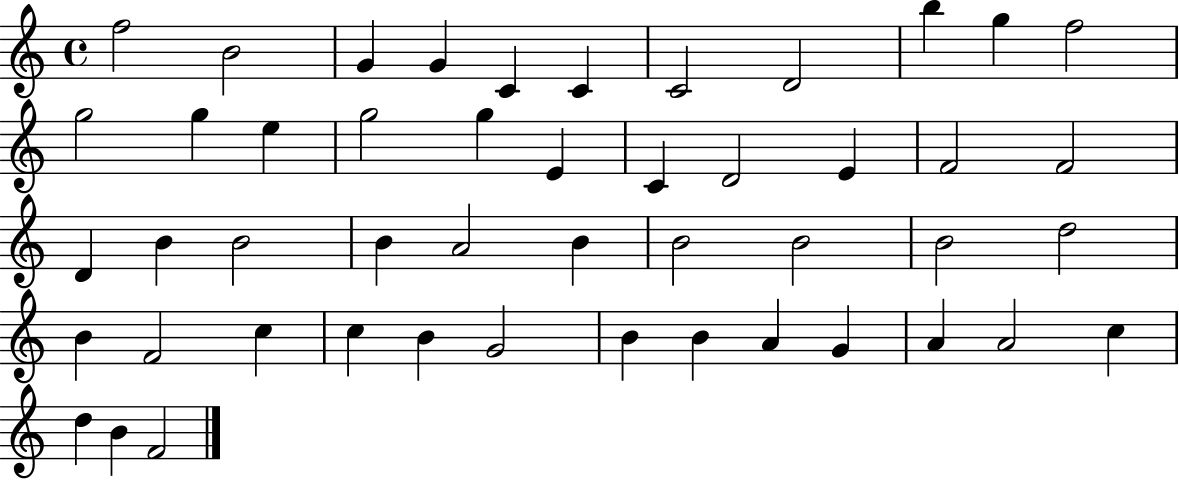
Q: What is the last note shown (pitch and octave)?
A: F4